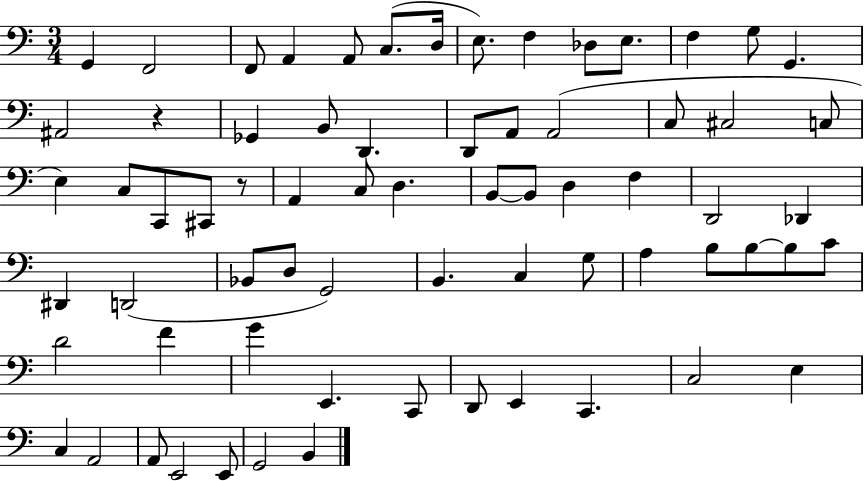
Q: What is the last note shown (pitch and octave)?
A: B2